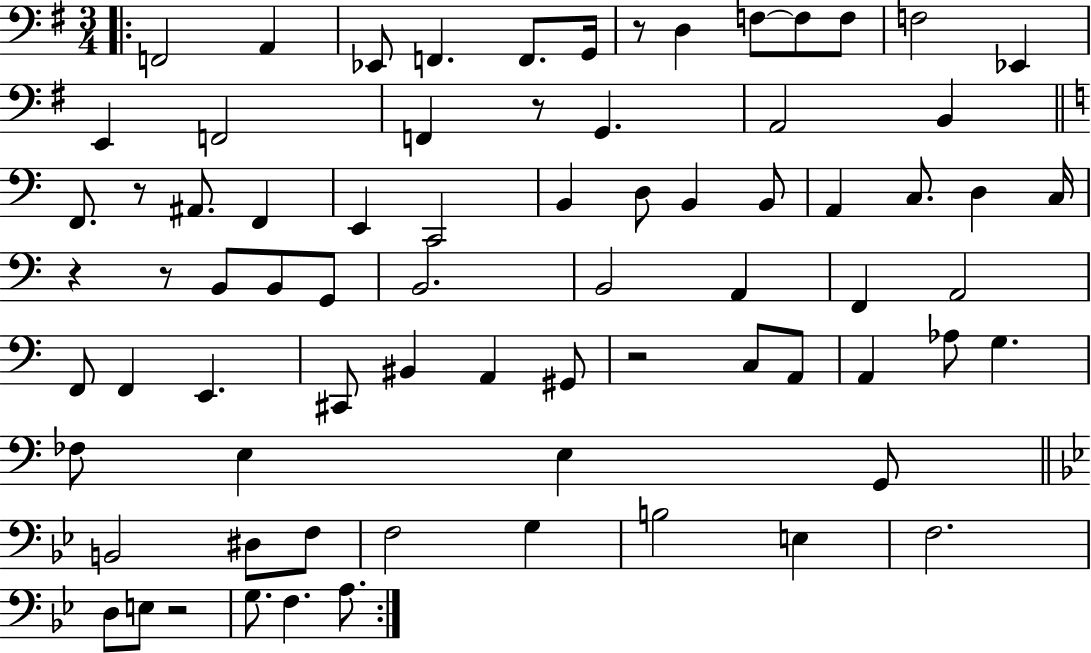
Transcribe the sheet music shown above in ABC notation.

X:1
T:
M:3/4
L:1/8
K:G clef=bass
|: =F,,4 A,,2 | _E,, =F,,3 =F,,3/2 G,,/2 | z D,2 =F,- =F, =F, | =F,4 _E,,2 |
E,,2 =F,,4 | =F,,2 z G,,3 | A,,4 B,,2 ||
K:Am clef=bass
F,,3/2 z ^A,,3/2 F,,2 | E,,2 C,,4 | B,,2 D, B,,2 B,, | A,,2 C,3/2 D,2 C,/2 |
z2 z B,, B,, G,, | B,,6 | B,,4 A,,2 | F,,2 A,,4 |
F,, F,,2 E,,3 | ^C,, ^B,,2 A,,2 ^G,, | z4 C, A,, | A,,2 _A, G,3 |
_F, E,2 E,2 G,, ||
K:Bb clef=bass
=B,,4 ^D, F, | F,4 G,2 | =B,4 =E,2 | F,6 |
D, =E, z4 | G,3/2 F,3 A,3/2 :|